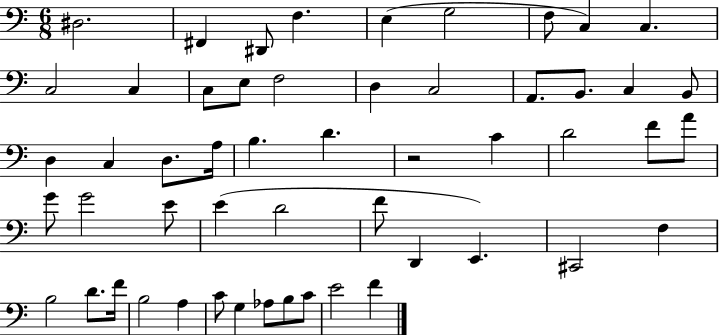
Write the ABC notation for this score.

X:1
T:
M:6/8
L:1/8
K:C clef=bass
^D,6 | ^F,,2 ^D,, =F,3 | (E,2 G,4 | F, C,2) C,3 |
C,4 C,2 | C, E, F,4 | D,2 C,4 | A,,3/2 B,,3/2 C,2 B,, |
D,2 C,2 D,3/2 A,/2 | B,3 D3 | z4 C2 | D4 F A |
G G4 E | (E2 D4 | F D,,2 E,,3) | ^C,,4 F,2 |
B,4 D3/2 F/2 | B,4 A,2 | C G,2 _A, B, C | E4 F2 |]